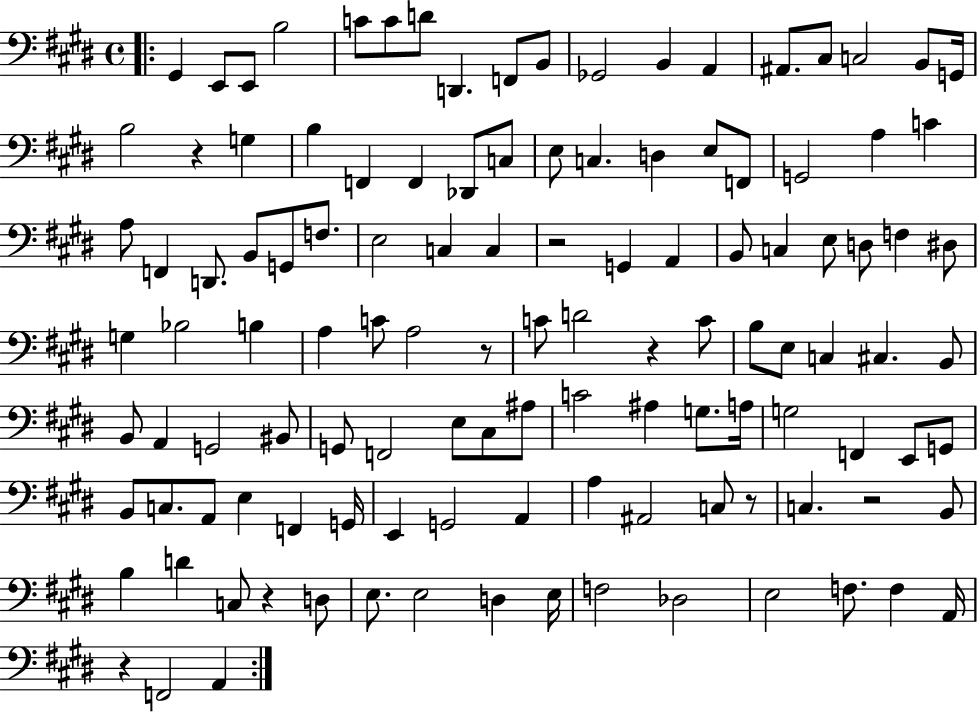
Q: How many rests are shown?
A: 8